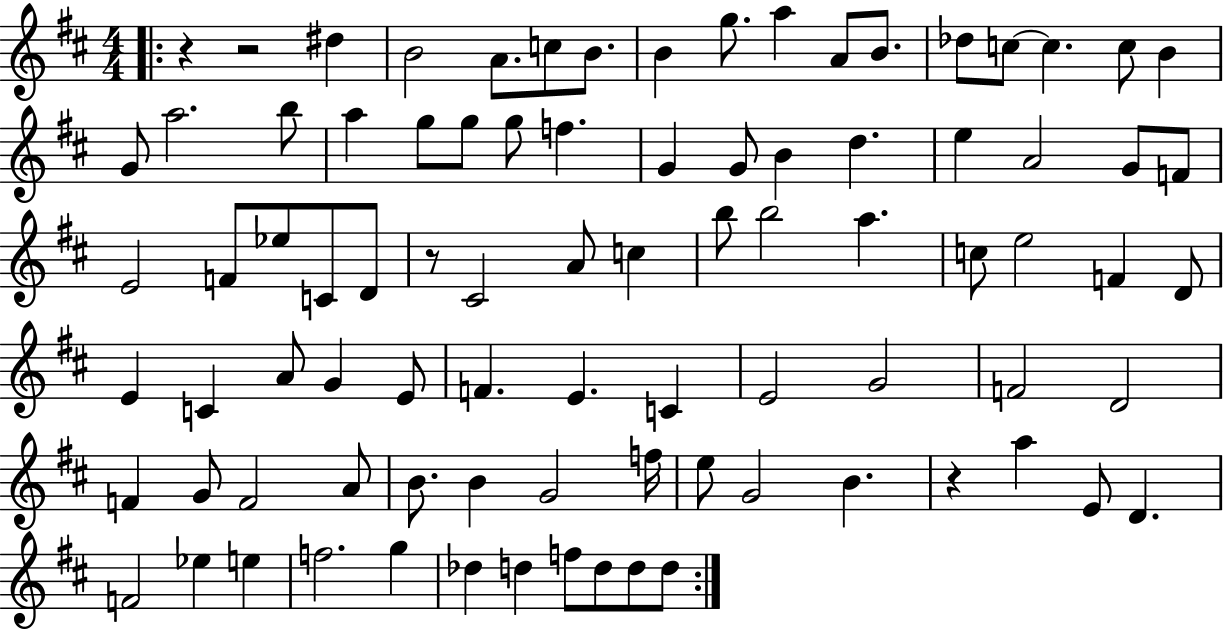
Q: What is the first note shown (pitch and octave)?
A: D#5